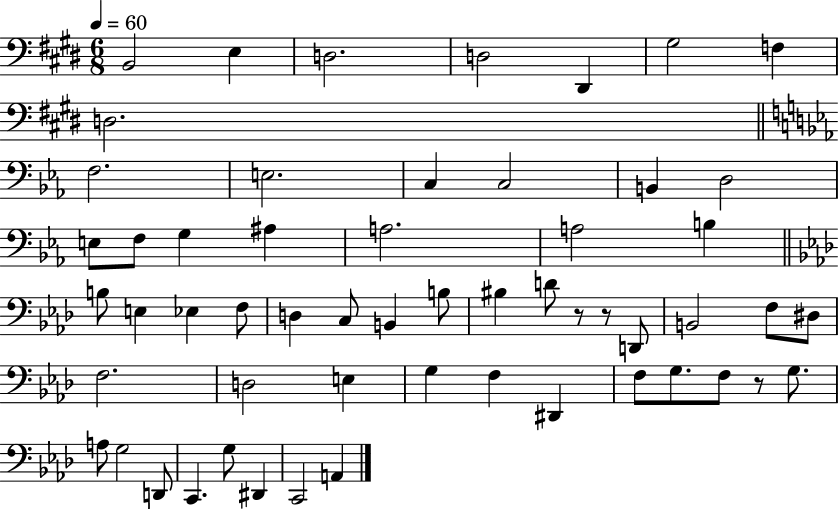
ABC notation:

X:1
T:
M:6/8
L:1/8
Q:1/4=60
K:E clef=bass
B,,4 E,2 | =D,6 | =D,4 ^D,,2 | G,4 =F,2 |
=D,6 ||
K:Eb clef=bass
F,6 | =E,6 | C,2 C,4 | =B,,2 D,4 |
=E, F, G,2 ^A,2 | =A,6 | =A,4 =B,2 ||
K:Fm clef=bass
=B, =E,2 _E,2 F, | =D,2 C, =B,,2 =B, | ^B,2 =D z z =D,, | =B,,4 F, ^D, |
F,6 | =D,4 =E,2 | G,2 F,2 ^D,,2 | F, G,3/2 F, z G,3/2 |
=A, G,4 =D,, | C,,3 G, ^D,,2 | C,,4 =A,,2 |]